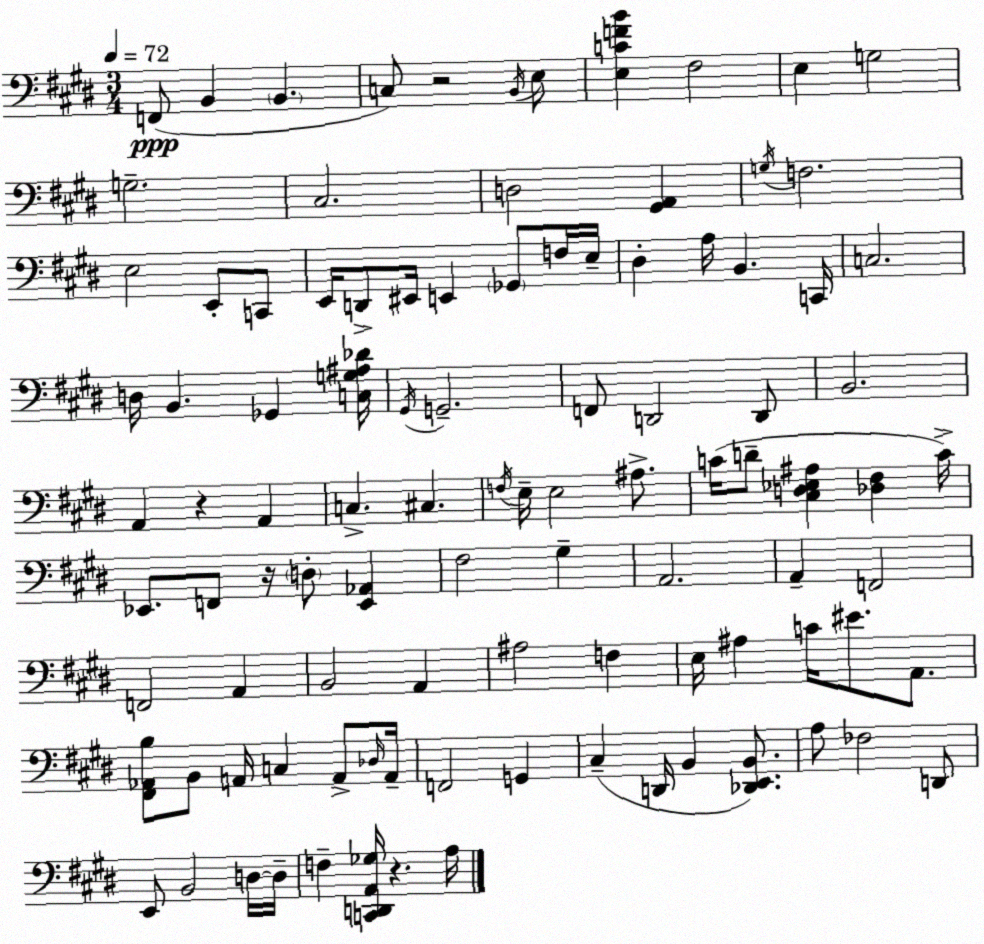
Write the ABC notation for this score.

X:1
T:
M:3/4
L:1/8
Q:1/4=72
K:E clef=bass
(!ppp!=F,, B,,2 B,,3 | =C,) z4 {/B,,/2} E, | [E,=C=FB]2 ^F,4 | E,2 =G,4 |
!tenuto!=G,6 | C,6 | =D,4 [G,,A,,]2 | {/=G,/2} =F,6 |
E,4 .E,, =C,, | E,,/2 !accent!=D,, ^E,,/2 =E,,2 _G,, =F,/2 !tenuto!=E,/2 | .D,2 A,/2 B,,3 =C,,/2 | =C,6 |
=D,/2 B,,3 _G,,2 [=C,=G,^A,_D]/2 | {/G,,/2} !tenuto!=G,,6 | =F,, =D,,4 =D,, | B,,6 |
A,,2 z2 A,,2 | !accent!=C,3 ^C,3 | {/=F,/2} !tenuto!E,/2 E,4 !accent!^A,3/2 | (=C/2 !tenuto!=D [^C,=D,_E,^A,]2 [_D,F,]2 !accent!=C/2) |
_E,,3/2 =F,, z/2 .=D, [_E,,_A,,]2 | F,4 !tenuto!G,2 | A,,6 | !tenuto!A,,2 =F,,4 |
=F,,4 A,,2 | B,,4 A,,2 | ^A,4 =F,2 | E,/2 ^A,2 =C/2 ^E3/2 =A,,3/2 |
[F,,_A,,B,] B,, =A,,/2 =C,2 !accent!=A,, {_D,/2} !tenuto!=A,,/2 | =F,,4 =G,,2 | (!tenuto!C,2 =D,,/2 B,,2 [_D,,E,,B,,]3/2) | A, _F,4 =D,, |
E,, B,,4 =D,/2- !tenuto!=D,/2 | !tenuto!=F,2 [=C,,=D,,A,,_G,]/2 z3 A,/2 |]